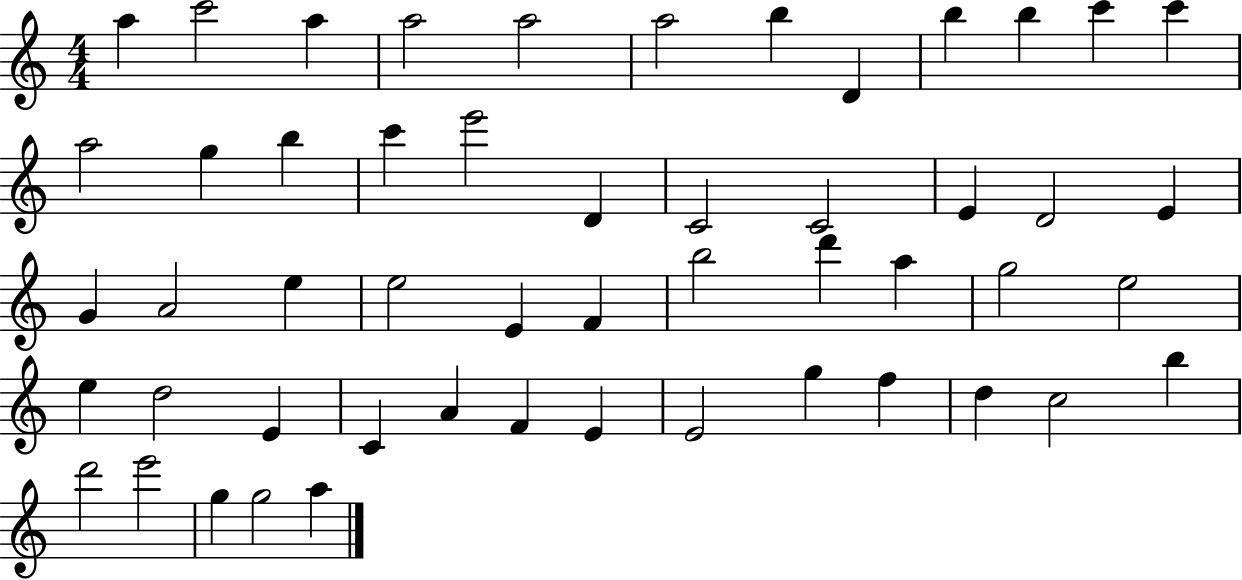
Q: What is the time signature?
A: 4/4